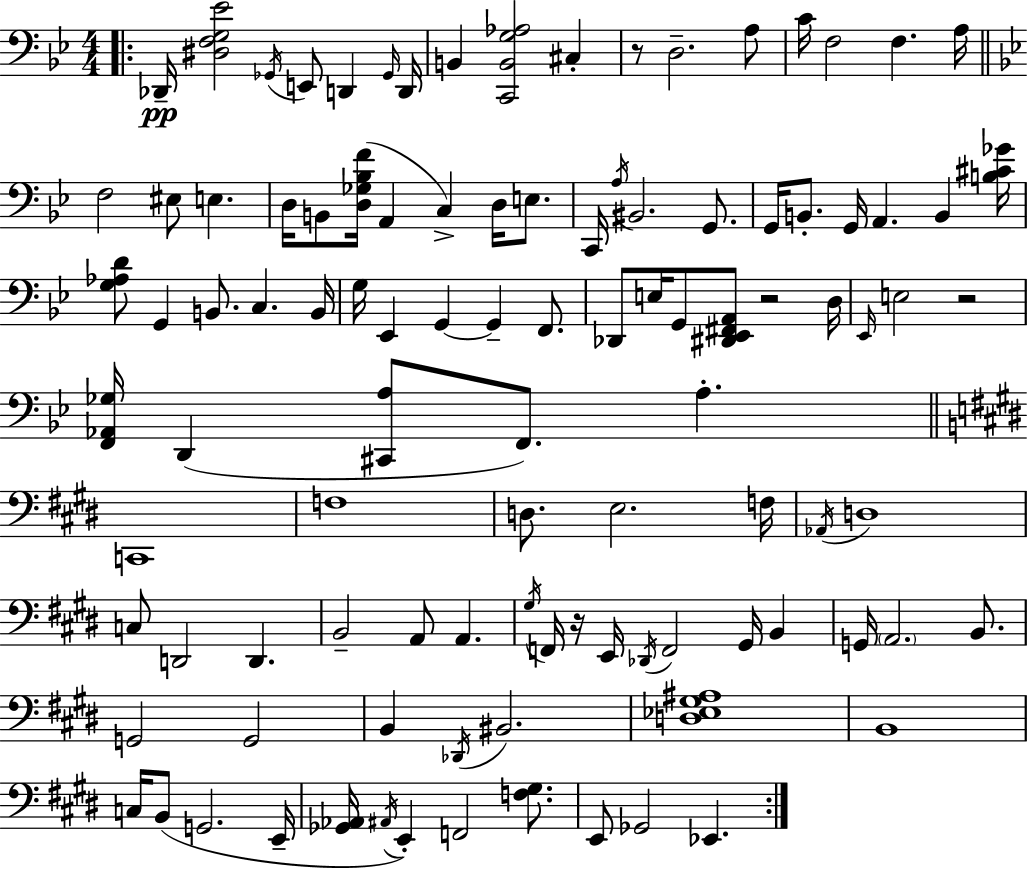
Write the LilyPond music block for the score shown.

{
  \clef bass
  \numericTimeSignature
  \time 4/4
  \key bes \major
  \repeat volta 2 { \bar ".|:" des,16--\pp <dis f g ees'>2 \acciaccatura { ges,16 } e,8 d,4 \grace { ges,16 } d,16 | b,4 <c, b, g aes>2 cis4-. | r8 d2.-- a8 | c'16 f2 f4. a16 | \break \bar "||" \break \key bes \major f2 eis8 e4. | d16 b,8 <d ges bes f'>16( a,4 c4->) d16 e8. | c,16 \acciaccatura { a16 } bis,2. g,8. | g,16 b,8.-. g,16 a,4. b,4 <b cis' ges'>16 | \break <g aes d'>8 g,4 b,8. c4. b,16 | g16 ees,4 g,4~ g,4-- f,8. | des,8 e16 g,8 <dis, ees, fis, a,>8 r2 d16 | \grace { ees,16 } e2 r2 | \break <f, aes, ges>16 d,4( <cis, a>8 f,8.) a4.-. | \bar "||" \break \key e \major c,1 | f1 | d8. e2. f16 | \acciaccatura { aes,16 } d1 | \break c8 d,2 d,4. | b,2-- a,8 a,4. | \acciaccatura { gis16 } f,16 r16 e,16 \acciaccatura { des,16 } f,2 gis,16 b,4 | g,16 \parenthesize a,2. b,8. | \break g,2 g,2 | b,4 \acciaccatura { des,16 } bis,2. | <d ees gis ais>1 | b,1 | \break c16 b,8( g,2. e,16-- | <ges, aes,>16 \acciaccatura { ais,16 }) e,4-. f,2 <f gis>8. | e,8 ges,2 ees,4. | }
}